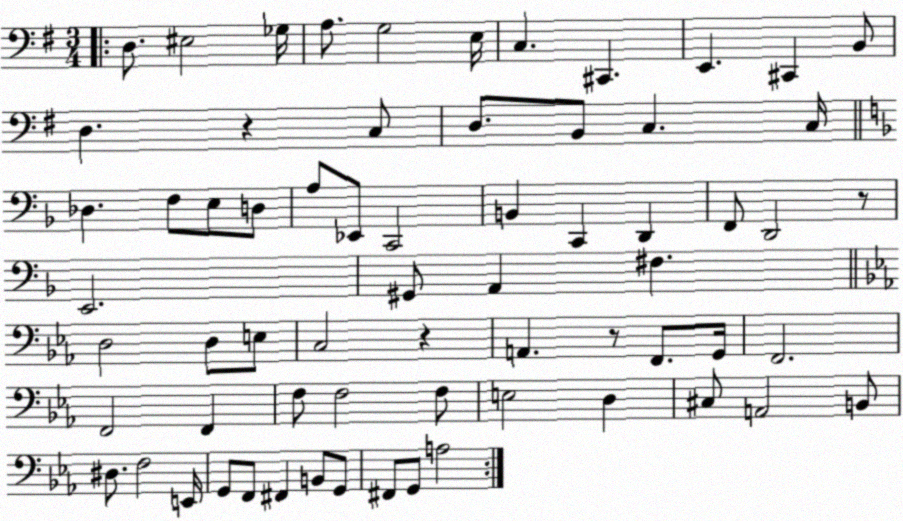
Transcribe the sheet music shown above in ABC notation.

X:1
T:
M:3/4
L:1/8
K:G clef=bass
|: D,3/2 ^E,4 _G,/2 | A,3/2 G,4 E,/2 | C,3 ^C,,3 | E,,3 ^C,,2 B,, |
D,3 z2 C, | D,3/2 B,, C,3 C,/2 ||
K:F clef=bass
_D,3 F, E, =D, | A, _E,, C,,4 | =B,,2 C,,2 D,,2 | F,, D,,4 z |
E,,6 | ^G,, A,,2 ^F,3 ||
K:Eb clef=bass
D,4 D, =E, | C,4 z2 | =A,,3 z F,,3/2 G,,/2 | F,,6 |
F,,4 F,,2 | F, F,4 F, | =E,4 D,2 | ^C, =A,,4 =B,, |
^D,3/2 F,4 =E,,/2 | G,, F,, ^F,,2 =B,, G,, | ^F,, G,, =A,4 :|